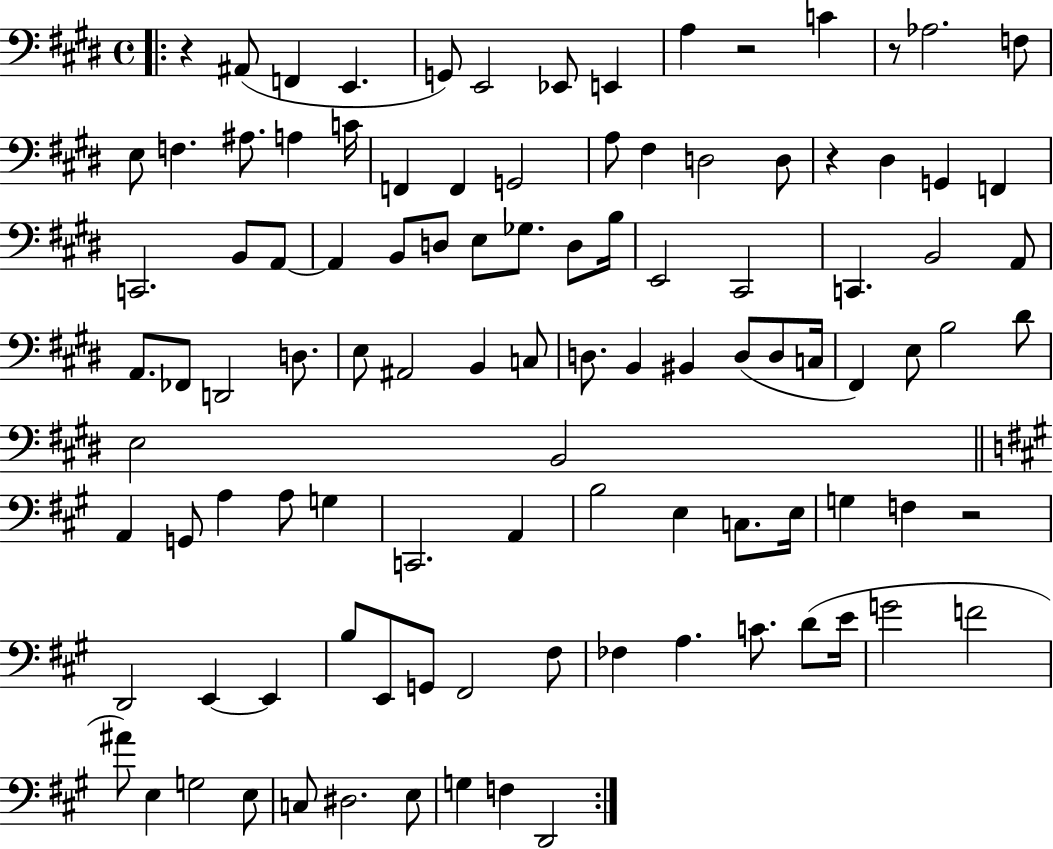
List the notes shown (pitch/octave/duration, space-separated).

R/q A#2/e F2/q E2/q. G2/e E2/h Eb2/e E2/q A3/q R/h C4/q R/e Ab3/h. F3/e E3/e F3/q. A#3/e. A3/q C4/s F2/q F2/q G2/h A3/e F#3/q D3/h D3/e R/q D#3/q G2/q F2/q C2/h. B2/e A2/e A2/q B2/e D3/e E3/e Gb3/e. D3/e B3/s E2/h C#2/h C2/q. B2/h A2/e A2/e. Fb2/e D2/h D3/e. E3/e A#2/h B2/q C3/e D3/e. B2/q B#2/q D3/e D3/e C3/s F#2/q E3/e B3/h D#4/e E3/h B2/h A2/q G2/e A3/q A3/e G3/q C2/h. A2/q B3/h E3/q C3/e. E3/s G3/q F3/q R/h D2/h E2/q E2/q B3/e E2/e G2/e F#2/h F#3/e Fb3/q A3/q. C4/e. D4/e E4/s G4/h F4/h A#4/e E3/q G3/h E3/e C3/e D#3/h. E3/e G3/q F3/q D2/h